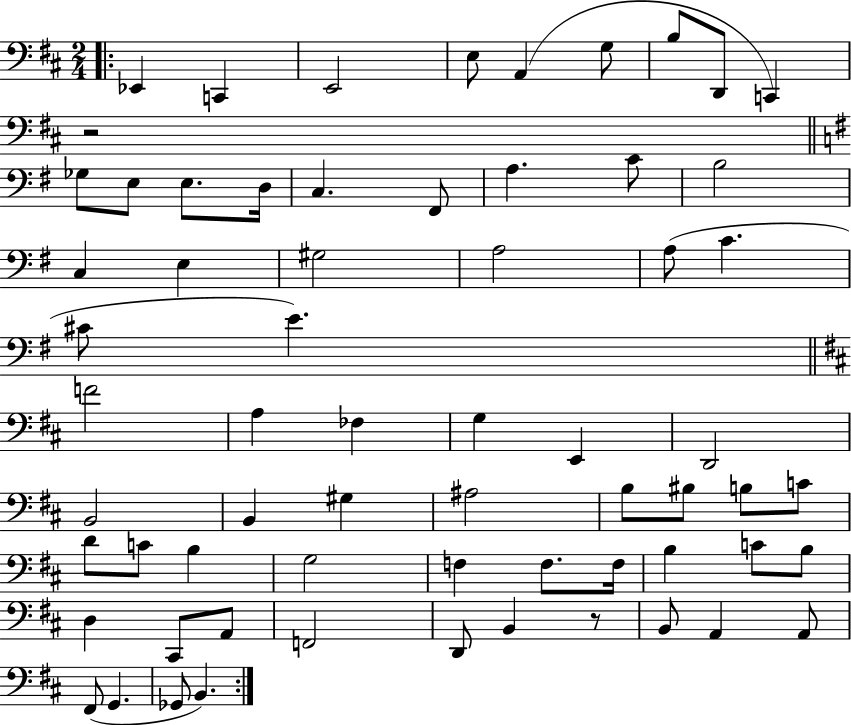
{
  \clef bass
  \numericTimeSignature
  \time 2/4
  \key d \major
  \repeat volta 2 { \bar ".|:" ees,4 c,4 | e,2 | e8 a,4( g8 | b8 d,8 c,4) | \break r2 | \bar "||" \break \key e \minor ges8 e8 e8. d16 | c4. fis,8 | a4. c'8 | b2 | \break c4 e4 | gis2 | a2 | a8( c'4. | \break cis'8 e'4.) | \bar "||" \break \key d \major f'2 | a4 fes4 | g4 e,4 | d,2 | \break b,2 | b,4 gis4 | ais2 | b8 bis8 b8 c'8 | \break d'8 c'8 b4 | g2 | f4 f8. f16 | b4 c'8 b8 | \break d4 cis,8 a,8 | f,2 | d,8 b,4 r8 | b,8 a,4 a,8 | \break fis,8( g,4. | ges,8 b,4.) | }
}